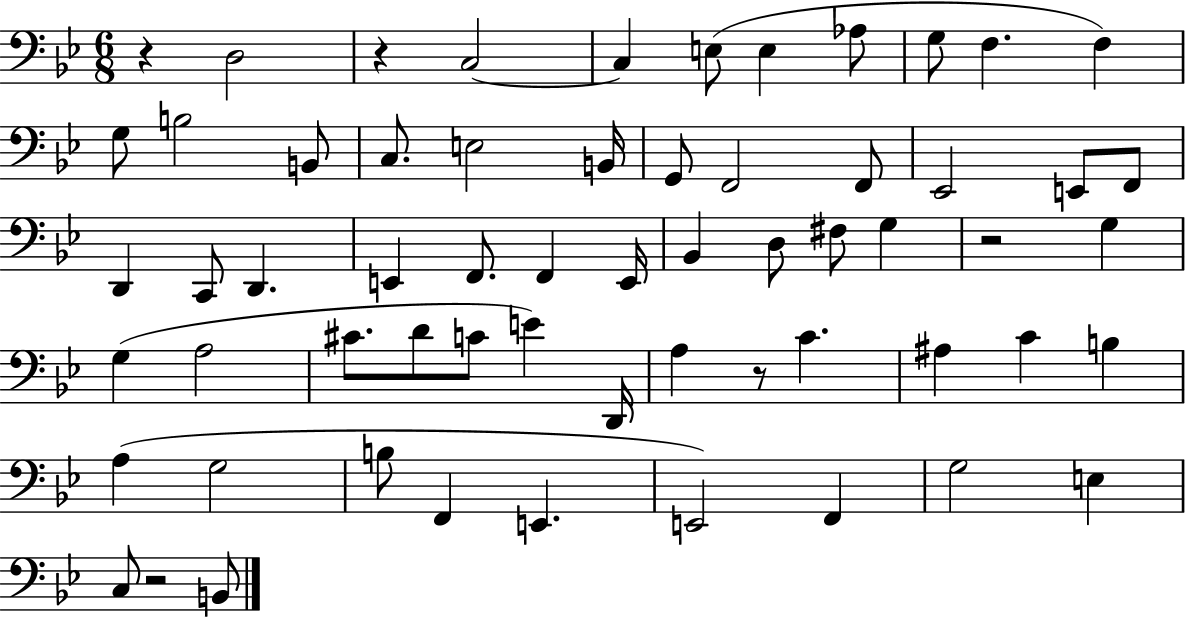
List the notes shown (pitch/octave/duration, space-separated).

R/q D3/h R/q C3/h C3/q E3/e E3/q Ab3/e G3/e F3/q. F3/q G3/e B3/h B2/e C3/e. E3/h B2/s G2/e F2/h F2/e Eb2/h E2/e F2/e D2/q C2/e D2/q. E2/q F2/e. F2/q E2/s Bb2/q D3/e F#3/e G3/q R/h G3/q G3/q A3/h C#4/e. D4/e C4/e E4/q D2/s A3/q R/e C4/q. A#3/q C4/q B3/q A3/q G3/h B3/e F2/q E2/q. E2/h F2/q G3/h E3/q C3/e R/h B2/e